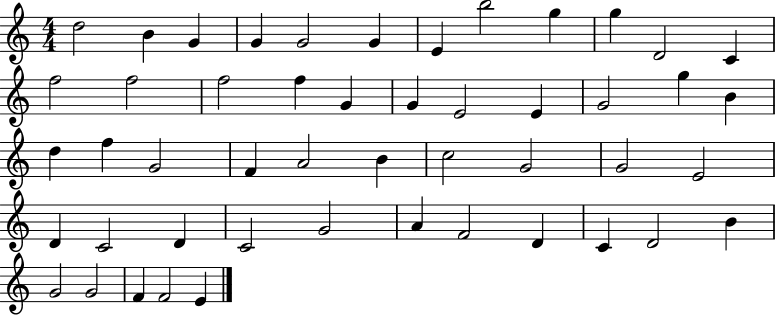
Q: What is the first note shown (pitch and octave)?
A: D5